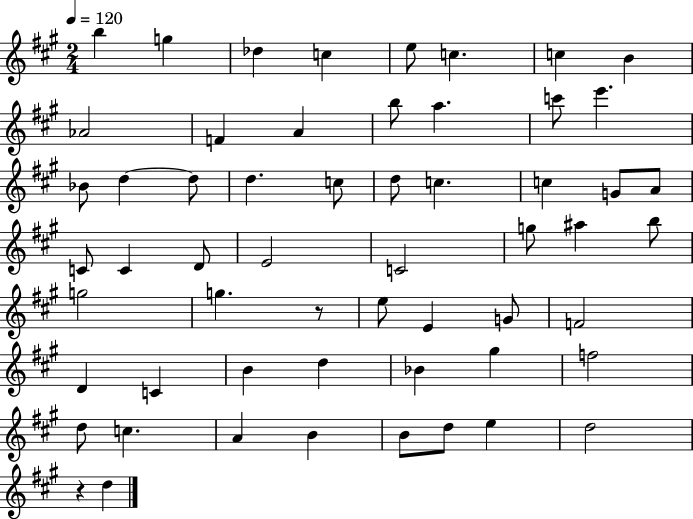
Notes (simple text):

B5/q G5/q Db5/q C5/q E5/e C5/q. C5/q B4/q Ab4/h F4/q A4/q B5/e A5/q. C6/e E6/q. Bb4/e D5/q D5/e D5/q. C5/e D5/e C5/q. C5/q G4/e A4/e C4/e C4/q D4/e E4/h C4/h G5/e A#5/q B5/e G5/h G5/q. R/e E5/e E4/q G4/e F4/h D4/q C4/q B4/q D5/q Bb4/q G#5/q F5/h D5/e C5/q. A4/q B4/q B4/e D5/e E5/q D5/h R/q D5/q